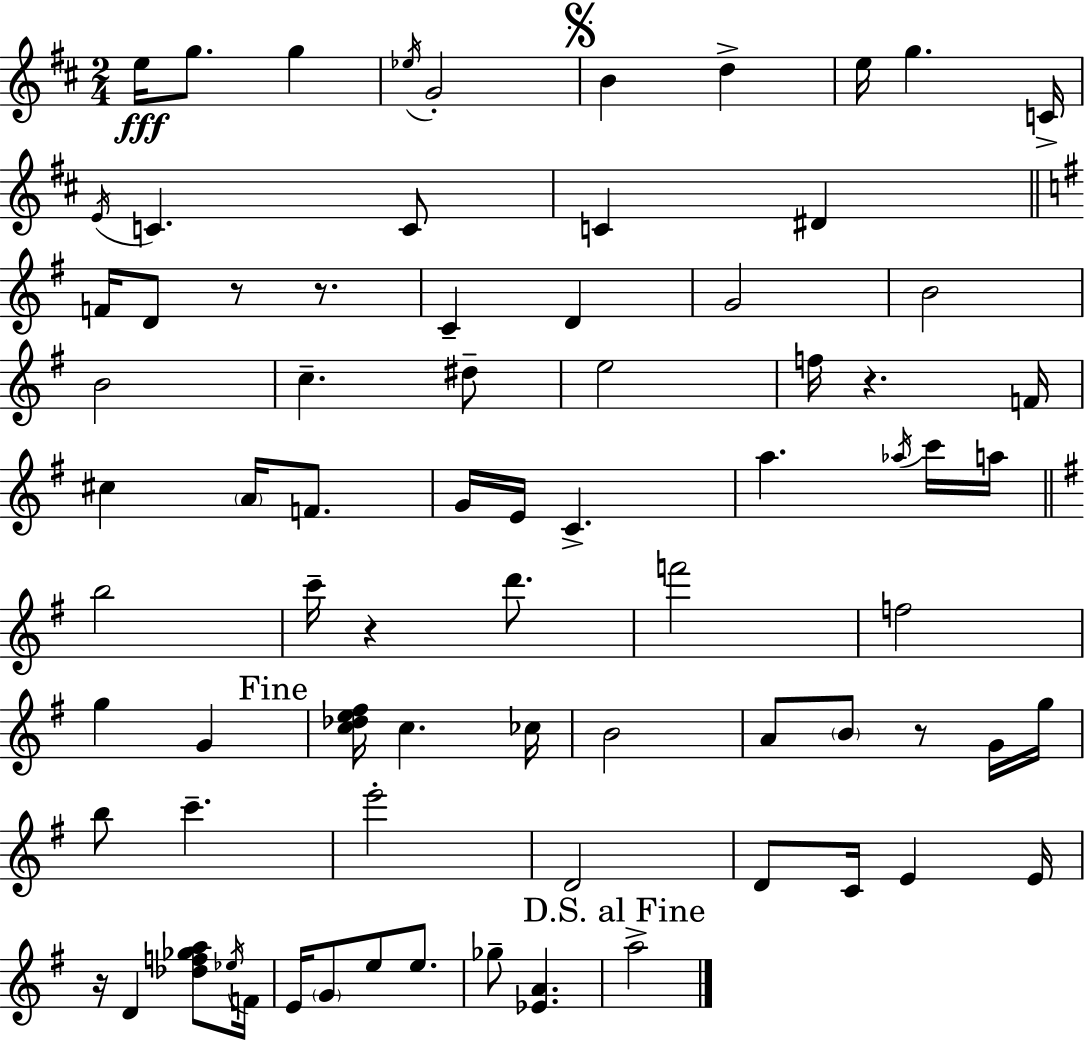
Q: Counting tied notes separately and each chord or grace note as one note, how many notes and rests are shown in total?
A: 77